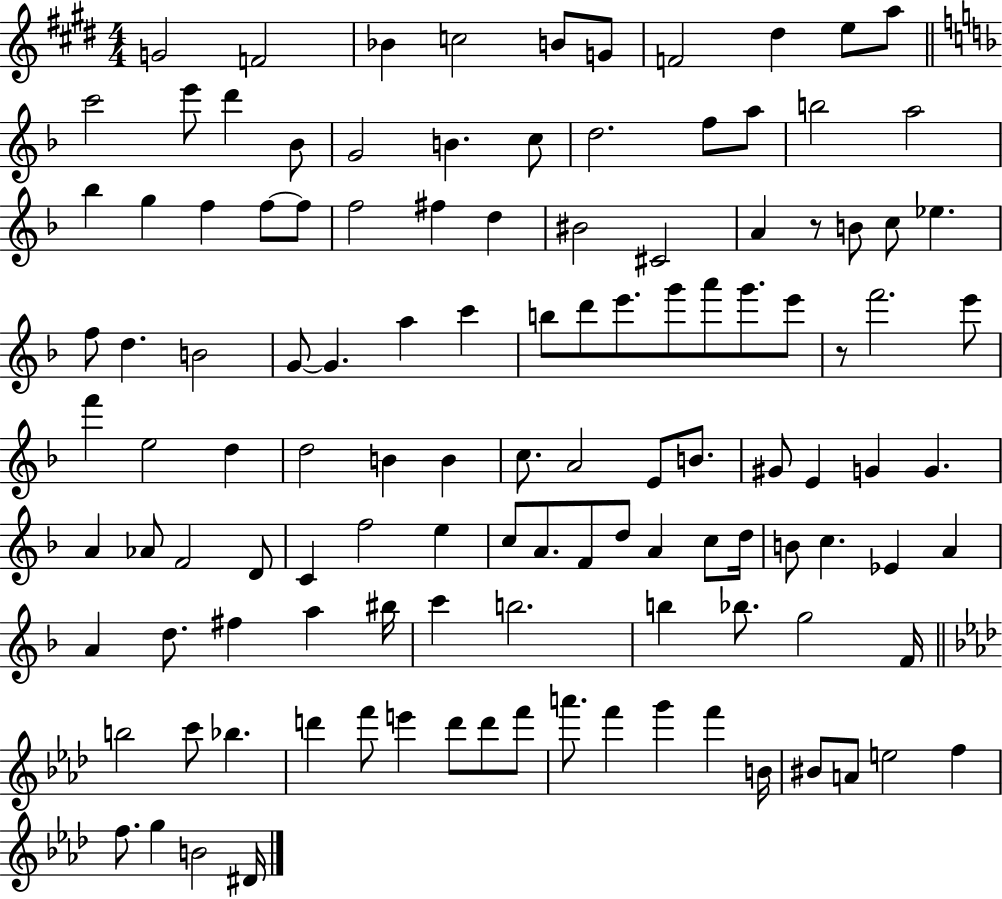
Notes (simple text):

G4/h F4/h Bb4/q C5/h B4/e G4/e F4/h D#5/q E5/e A5/e C6/h E6/e D6/q Bb4/e G4/h B4/q. C5/e D5/h. F5/e A5/e B5/h A5/h Bb5/q G5/q F5/q F5/e F5/e F5/h F#5/q D5/q B#4/h C#4/h A4/q R/e B4/e C5/e Eb5/q. F5/e D5/q. B4/h G4/e G4/q. A5/q C6/q B5/e D6/e E6/e. G6/e A6/e G6/e. E6/e R/e F6/h. E6/e F6/q E5/h D5/q D5/h B4/q B4/q C5/e. A4/h E4/e B4/e. G#4/e E4/q G4/q G4/q. A4/q Ab4/e F4/h D4/e C4/q F5/h E5/q C5/e A4/e. F4/e D5/e A4/q C5/e D5/s B4/e C5/q. Eb4/q A4/q A4/q D5/e. F#5/q A5/q B#5/s C6/q B5/h. B5/q Bb5/e. G5/h F4/s B5/h C6/e Bb5/q. D6/q F6/e E6/q D6/e D6/e F6/e A6/e. F6/q G6/q F6/q B4/s B#4/e A4/e E5/h F5/q F5/e. G5/q B4/h D#4/s